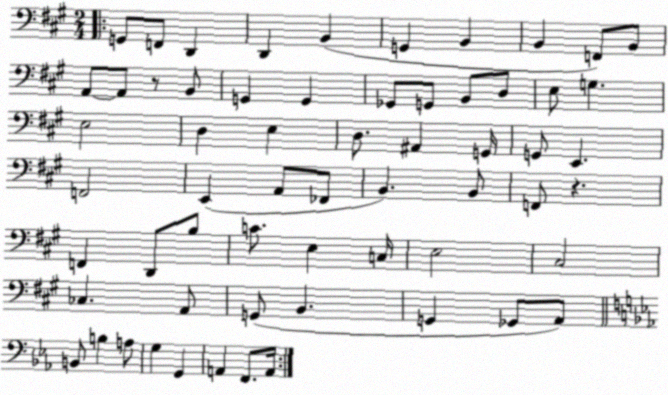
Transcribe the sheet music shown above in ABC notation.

X:1
T:
M:2/4
L:1/8
K:A clef=bass
|: =G,, =F,, D,,2 | D,,2 (B,,2 | =G,,2 B,,2 | B,,2 =F,,) B,, |
A,,- A,, z B,, | =G,,2 =G,,2 | _G,, =G,, B,, D, | E, =G,3 |
E,4 | D,2 E,2 | D,3/2 ^A,,2 =G,,/2 | =G,, E,,3 |
=F,,4 | (E,,2 A,, _F,, | B,,3) B,, | =F,, z3 |
=F,,2 D,, B, | =C3/2 E,2 =C,/2 | E,4 | C,4 |
_C,3 A,, | (=G,, B,,3 | =G,,2 _G,, A,,) ||
K:Eb clef=bass
=B,, =B,2 =A, | G,2 G,,2 | =A,,2 F,,3/2 =A,,/2 :|